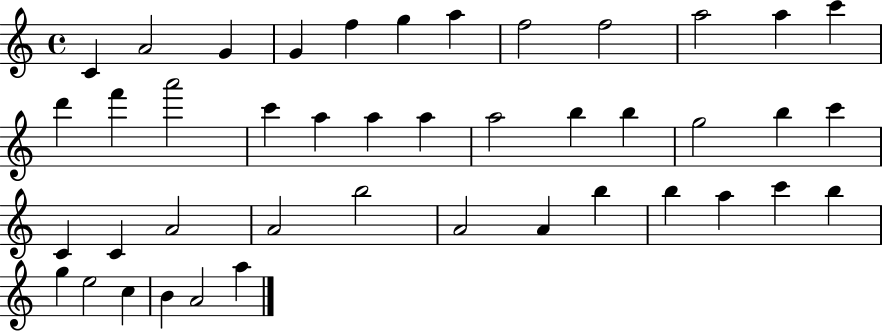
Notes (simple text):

C4/q A4/h G4/q G4/q F5/q G5/q A5/q F5/h F5/h A5/h A5/q C6/q D6/q F6/q A6/h C6/q A5/q A5/q A5/q A5/h B5/q B5/q G5/h B5/q C6/q C4/q C4/q A4/h A4/h B5/h A4/h A4/q B5/q B5/q A5/q C6/q B5/q G5/q E5/h C5/q B4/q A4/h A5/q